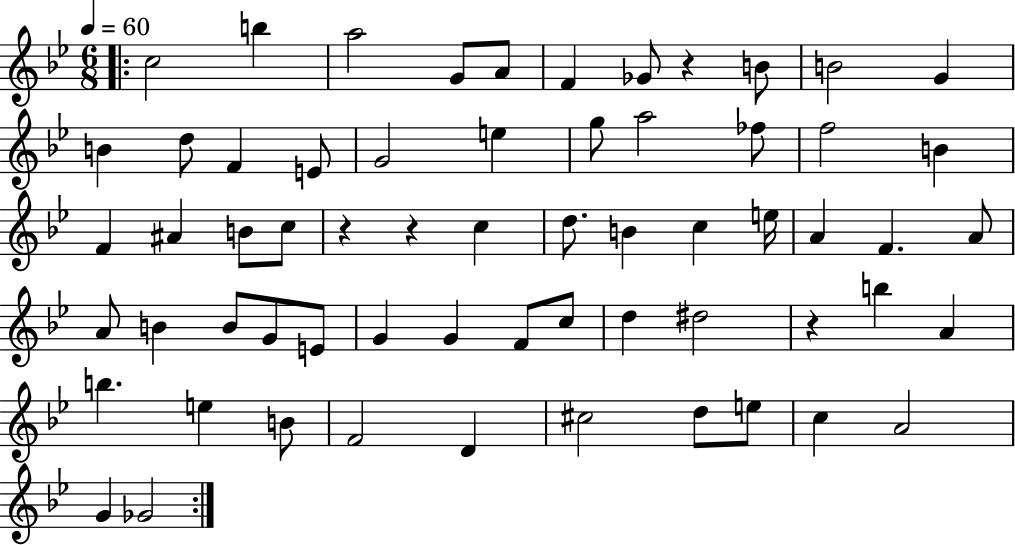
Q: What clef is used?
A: treble